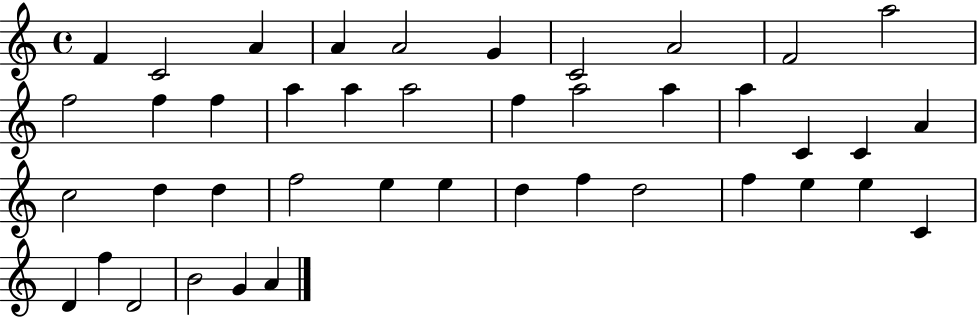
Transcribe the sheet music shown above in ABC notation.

X:1
T:
M:C
L:1/8
K:C
F2 C4 A2 | A2 A4 G2 | C4 A4 | F4 a4 |
f4 f2 f2 | a2 a2 a4 | f2 a4 a2 | a2 C2 C2 A2 |
c4 d2 d2 | f4 e2 e2 | d2 f2 d4 | f2 e2 e2 C2 |
D2 f2 D4 | B4 G2 A2 |]